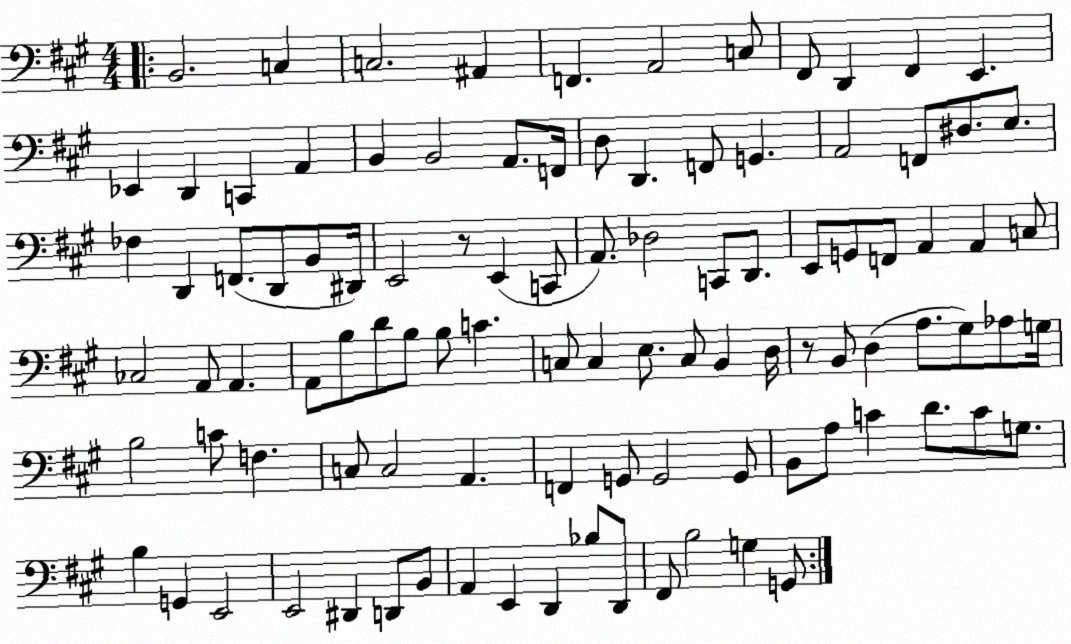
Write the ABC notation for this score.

X:1
T:
M:4/4
L:1/8
K:A clef=bass
|: B,,6 =C,2 | =C,6 ^A,,2 | =F,,3 A,,4 =C, | F,, D,,2 F,,2 E,,3 |
_E,,2 D,,2 =C,,2 A,,2 | B,,2 B,,4 A,,3/2 =F,,/2 | D, D,,3 =F,, =G,,3 | A,,4 =F,, ^D,3/2 E,3/2 |
_F,2 D,,2 (=F,,3/2 D,, B,, ^D,,/2) | E,,4 z (E,,2 =C,, | A,,3/2) _D,4 =C,, =D,,3/2 | E,, =G,, =F,, A,,2 A,,2 =C, |
_C,4 A,, A,,3 | A,, B, D B, B, =C3 | =C, =C,2 E,3/2 =C, B,,2 D,/2 | z B,, (D,2 A,3/2 G,) _A, =G,/2 |
B,4 =C =F,3 | =C, =C,4 A,,3 | =F,,2 =G,, =G,,4 =G,, | B,, A, =C2 D3/2 =C =G,3/2 |
B,2 =G,,2 E,,4 | E,,4 ^D,,2 =D,, B,, | A,,2 E,,2 D,,2 _B, D,, | F,, B,4 =G,2 =G,, :|